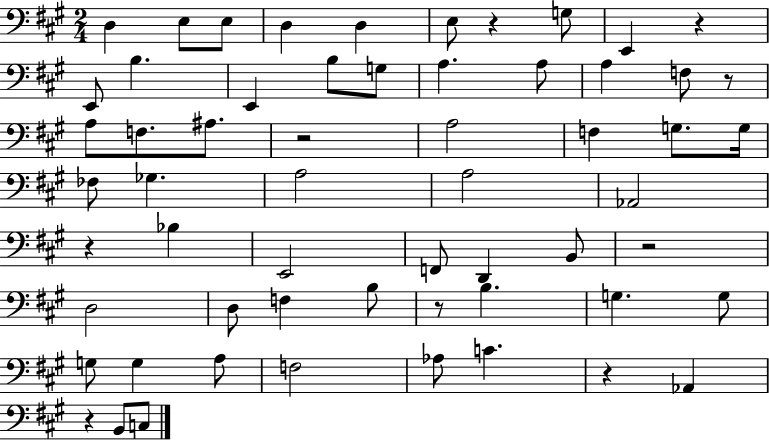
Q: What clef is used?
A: bass